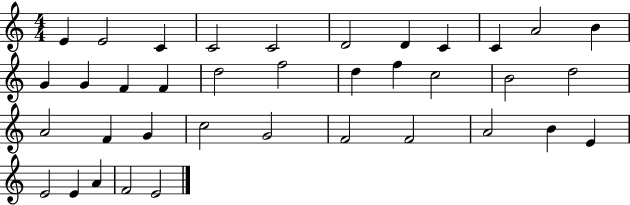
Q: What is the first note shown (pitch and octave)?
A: E4